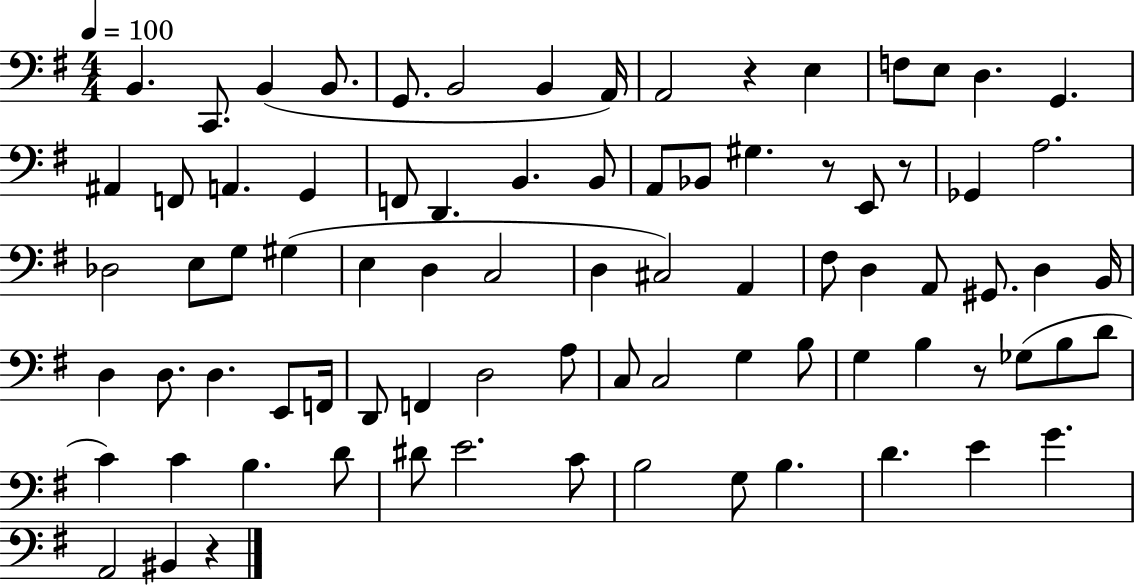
B2/q. C2/e. B2/q B2/e. G2/e. B2/h B2/q A2/s A2/h R/q E3/q F3/e E3/e D3/q. G2/q. A#2/q F2/e A2/q. G2/q F2/e D2/q. B2/q. B2/e A2/e Bb2/e G#3/q. R/e E2/e R/e Gb2/q A3/h. Db3/h E3/e G3/e G#3/q E3/q D3/q C3/h D3/q C#3/h A2/q F#3/e D3/q A2/e G#2/e. D3/q B2/s D3/q D3/e. D3/q. E2/e F2/s D2/e F2/q D3/h A3/e C3/e C3/h G3/q B3/e G3/q B3/q R/e Gb3/e B3/e D4/e C4/q C4/q B3/q. D4/e D#4/e E4/h. C4/e B3/h G3/e B3/q. D4/q. E4/q G4/q. A2/h B#2/q R/q